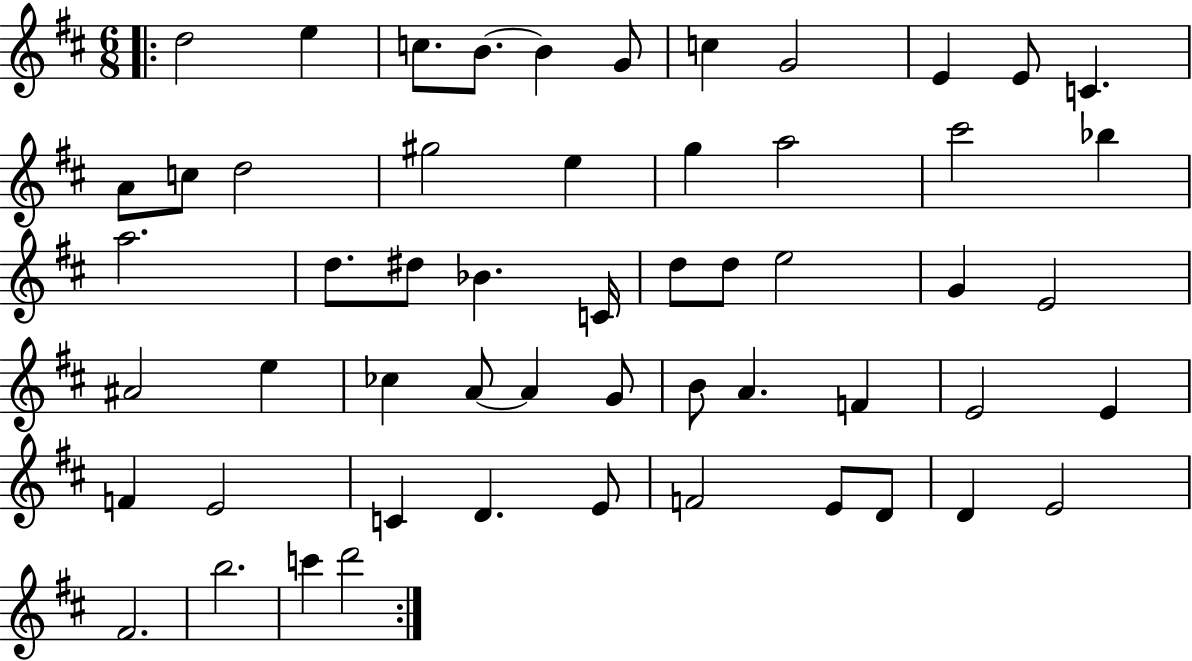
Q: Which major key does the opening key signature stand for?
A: D major